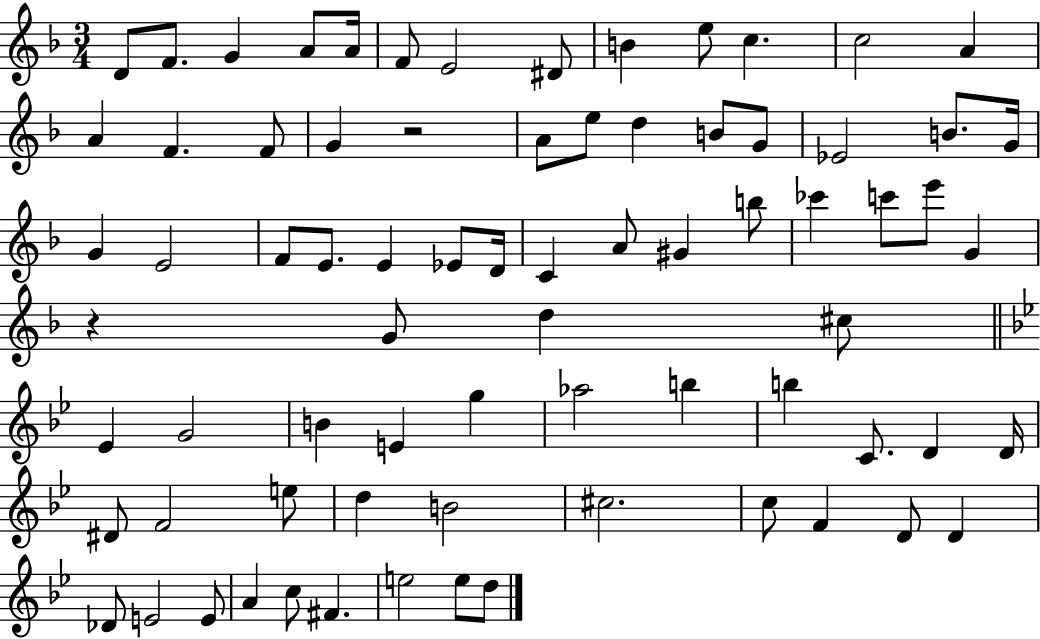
D4/e F4/e. G4/q A4/e A4/s F4/e E4/h D#4/e B4/q E5/e C5/q. C5/h A4/q A4/q F4/q. F4/e G4/q R/h A4/e E5/e D5/q B4/e G4/e Eb4/h B4/e. G4/s G4/q E4/h F4/e E4/e. E4/q Eb4/e D4/s C4/q A4/e G#4/q B5/e Cb6/q C6/e E6/e G4/q R/q G4/e D5/q C#5/e Eb4/q G4/h B4/q E4/q G5/q Ab5/h B5/q B5/q C4/e. D4/q D4/s D#4/e F4/h E5/e D5/q B4/h C#5/h. C5/e F4/q D4/e D4/q Db4/e E4/h E4/e A4/q C5/e F#4/q. E5/h E5/e D5/e